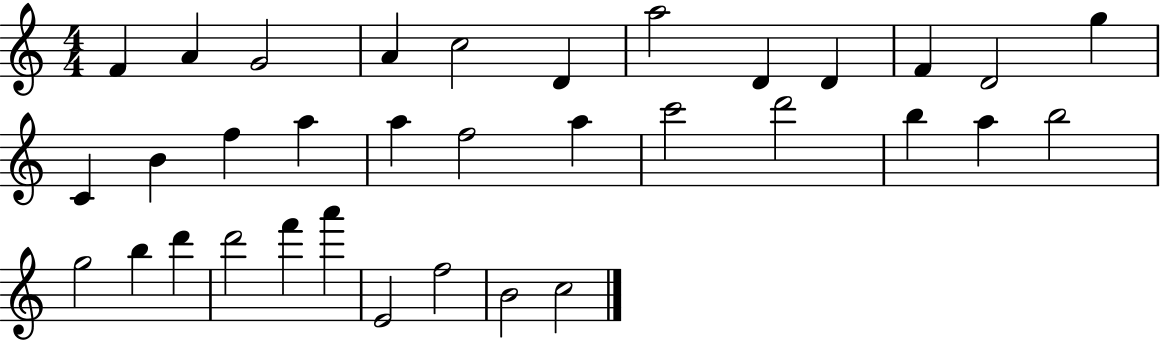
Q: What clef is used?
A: treble